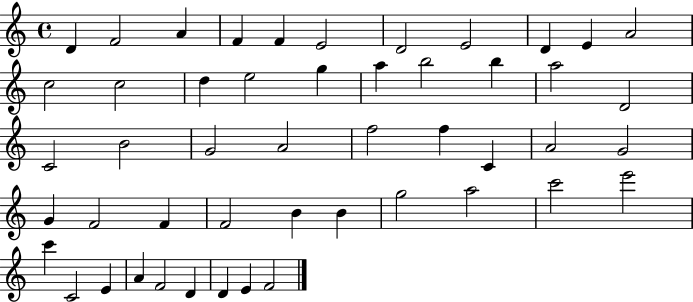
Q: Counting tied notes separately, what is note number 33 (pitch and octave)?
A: F4